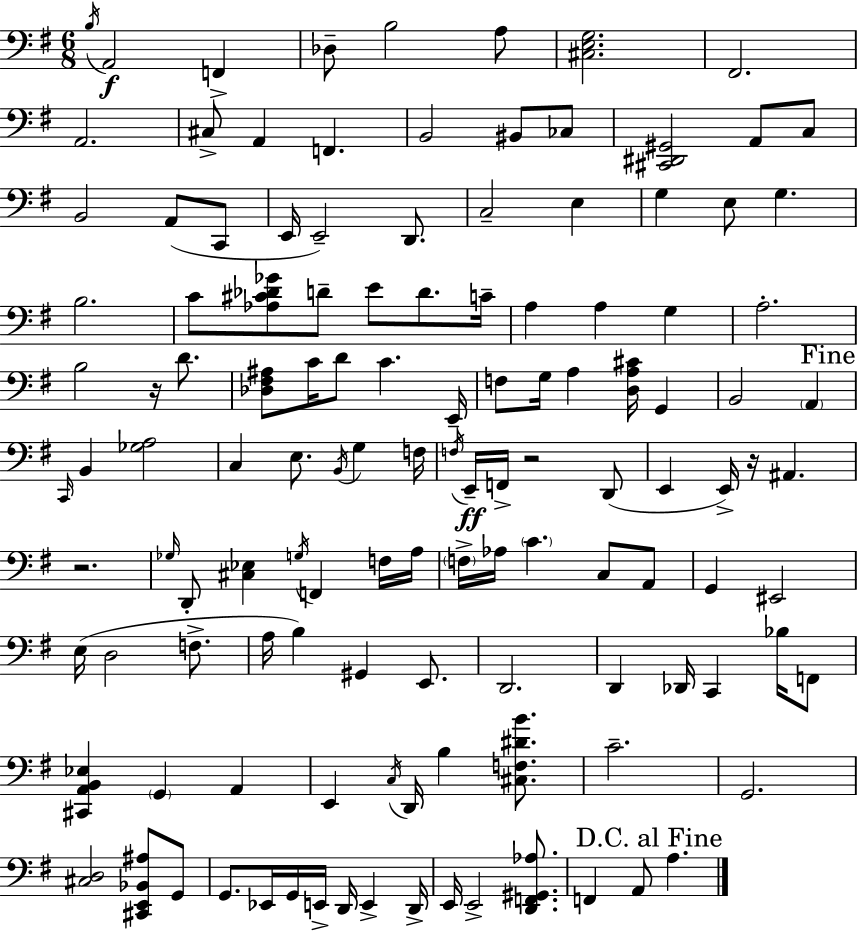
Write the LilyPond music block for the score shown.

{
  \clef bass
  \numericTimeSignature
  \time 6/8
  \key e \minor
  \acciaccatura { b16 }\f a,2 f,4-> | des8-- b2 a8 | <cis e g>2. | fis,2. | \break a,2. | cis8-> a,4 f,4. | b,2 bis,8 ces8 | <cis, dis, gis,>2 a,8 c8 | \break b,2 a,8( c,8 | e,16 e,2--) d,8. | c2-- e4 | g4 e8 g4. | \break b2. | c'8 <aes cis' des' ges'>8 d'8-- e'8 d'8. c'16-- | a4 a4 g4 | a2.-. | \break b2 r16 d'8. | <des fis ais>8 c'16 d'8 c'4. e,16-- | f8 g16 a4 <d a cis'>16 g,4 | b,2 \parenthesize a,4 | \break \once \override Score.RehearsalMark.break-visibility = #begin-of-line-invisible \once \override Score.RehearsalMark.self-alignment-X = #RIGHT \mark "Fine" \grace { c,16 } b,4 <ges a>2 | c4 e8. \acciaccatura { b,16 } g4 f16 | \acciaccatura { f16 }\ff e,16-- f,16-> r2 d,8( | e,4 e,16->) r16 ais,4. | \break r2. | \grace { ges16 } d,8-. <cis ees>4 \acciaccatura { g16 } f,4 f16 a16 | \parenthesize f16-> aes16 \parenthesize c'4. c8 a,8 | g,4 eis,2 | \break e16( d2 f8.-> | a16 b4) gis,4 e,8. | d,2. | d,4 des,16 c,4 bes16 f,8 | \break <cis, a, b, ees>4 \parenthesize g,4 a,4 | e,4 \acciaccatura { c16 } d,16 b4 <cis f dis' b'>8. | c'2.-- | g,2. | \break <cis d>2 <cis, e, bes, ais>8 g,8 | g,8. ees,16 g,16 e,16-> d,16 e,4-> d,16-> | e,16 e,2-> <d, f, gis, aes>8. | f,4 a,8 a4. | \break \once \override Score.RehearsalMark.break-visibility = #begin-of-line-invisible \once \override Score.RehearsalMark.self-alignment-X = #RIGHT \mark "D.C. al Fine" \bar "|."
}